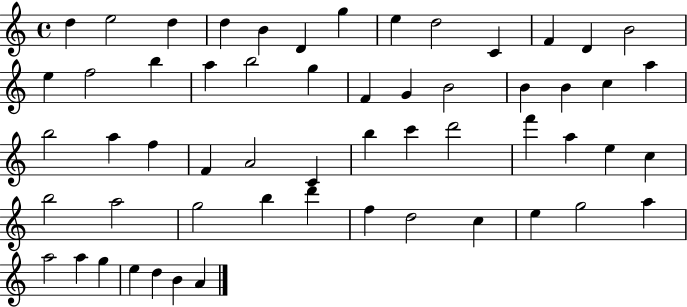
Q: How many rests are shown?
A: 0